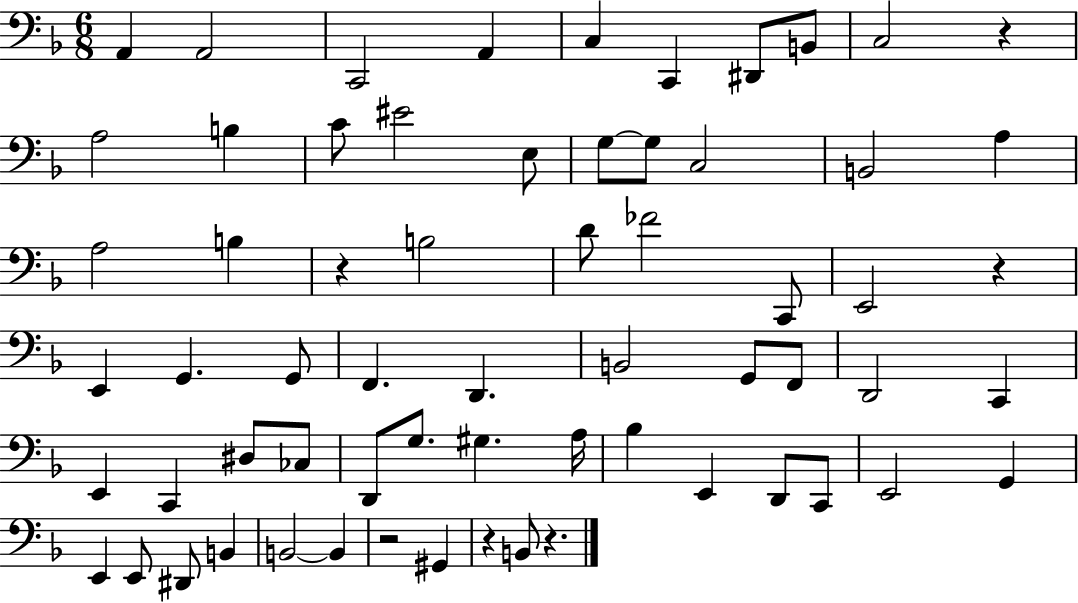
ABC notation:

X:1
T:
M:6/8
L:1/8
K:F clef=bass
A,,2 A,,4 | C,,4 A,,2 | C,2 C,,2 ^D,, =B,, | C,4 z2 |
A,4 =B,2 | C ^E4 =E, | G,- G, C,4 | =B,,4 A,2 |
A,4 =B,2 | z2 =B,4 | D _F4 C,, | E,,4 z2 |
E,,2 G,,3 G,, | F,,3 D,,3 | =B,,4 G,, F,, | D,,4 C,,2 |
E,,2 C,,2 ^D, _C, | D,, G,3/2 ^G,3 A,/2 | B,2 E,,2 D,, C,, | E,,4 G,,2 |
E,,2 E,, ^D,, =B,,2 | =B,,4- =B,,2 | z4 ^G,,2 | z2 =B,, z3 |]